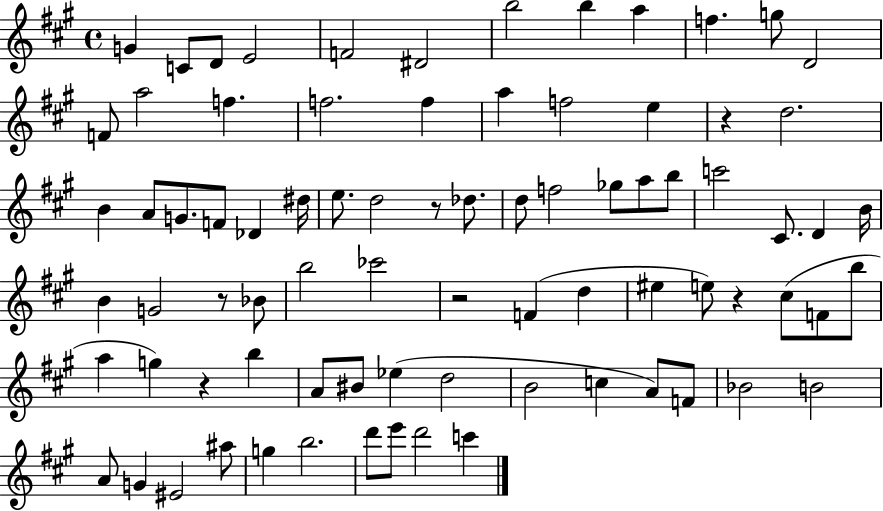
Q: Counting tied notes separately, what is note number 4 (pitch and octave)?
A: E4